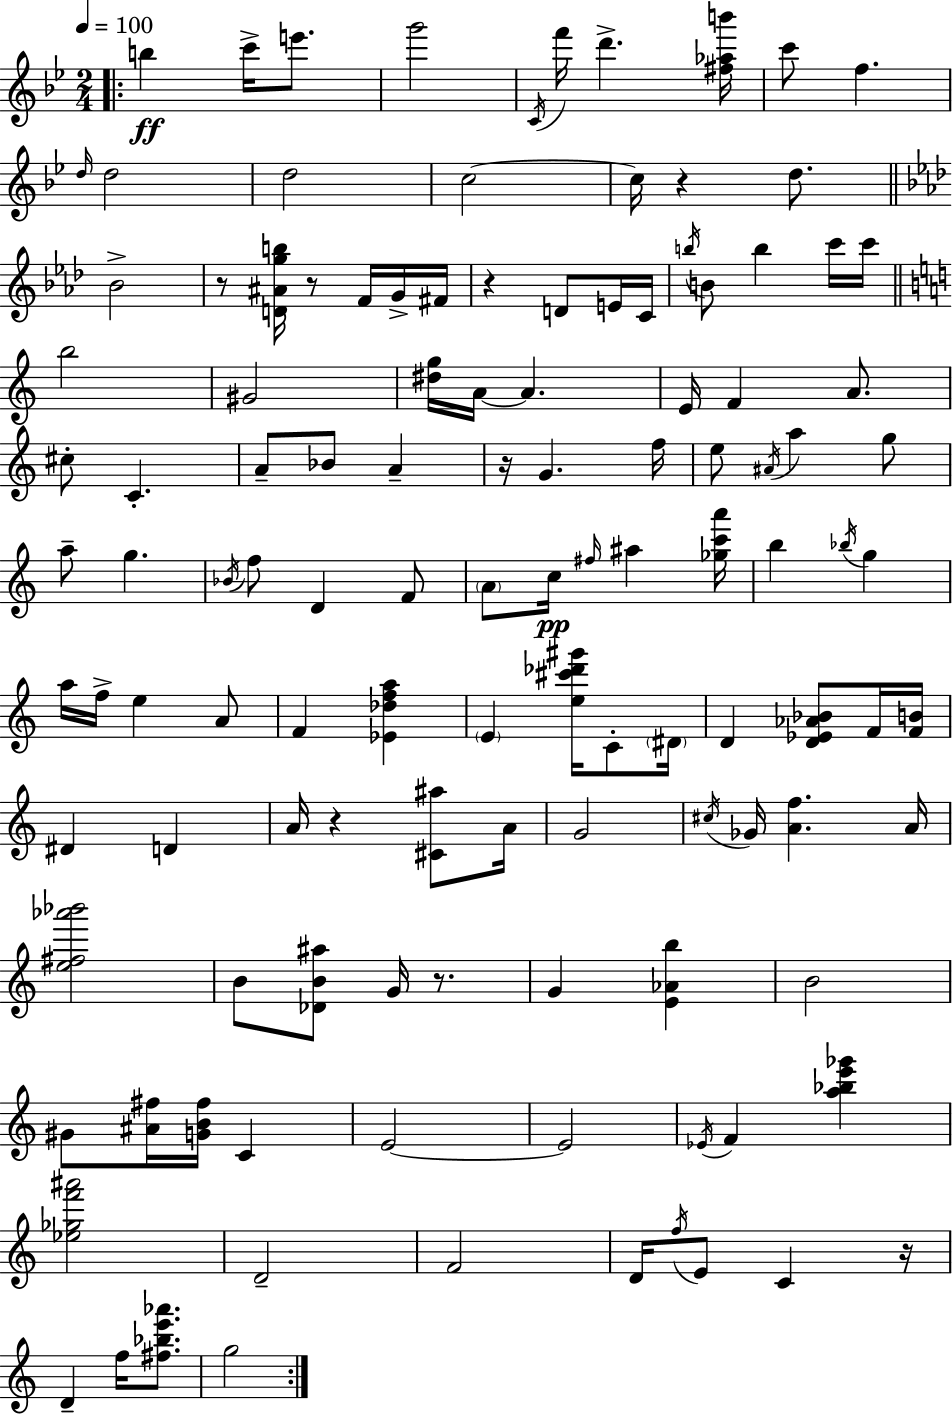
B5/q C6/s E6/e. G6/h {C4/s} F6/s D6/q. [F#5,Ab5,B6]/s C6/e F5/q. {D5/s} D5/h D5/h C5/h C5/s R/q D5/e. Bb4/h R/e [D4,A#4,G5,B5]/s R/e F4/s G4/s F#4/s R/q D4/e E4/s C4/s {B5/s} B4/e B5/q C6/s C6/s B5/h G#4/h [D#5,G5]/s A4/s A4/q. E4/s F4/q A4/e. C#5/e C4/q. A4/e Bb4/e A4/q R/s G4/q. F5/s E5/e {A#4/s} A5/q G5/e A5/e G5/q. {Bb4/s} F5/e D4/q F4/e A4/e C5/s {F#5/s} A#5/q [Gb5,C6,A6]/s B5/q {Bb5/s} G5/q A5/s F5/s E5/q A4/e F4/q [Eb4,Db5,F5,A5]/q E4/q [E5,C#6,Db6,G#6]/s C4/e D#4/s D4/q [D4,Eb4,Ab4,Bb4]/e F4/s [F4,B4]/s D#4/q D4/q A4/s R/q [C#4,A#5]/e A4/s G4/h {C#5/s} Gb4/s [A4,F5]/q. A4/s [E5,F#5,Ab6,Bb6]/h B4/e [Db4,B4,A#5]/e G4/s R/e. G4/q [E4,Ab4,B5]/q B4/h G#4/e [A#4,F#5]/s [G4,B4,F#5]/s C4/q E4/h E4/h {Eb4/s} F4/q [A5,Bb5,E6,Gb6]/q [Eb5,Gb5,F6,A#6]/h D4/h F4/h D4/s {F5/s} E4/e C4/q R/s D4/q F5/s [F#5,Bb5,E6,Ab6]/e. G5/h